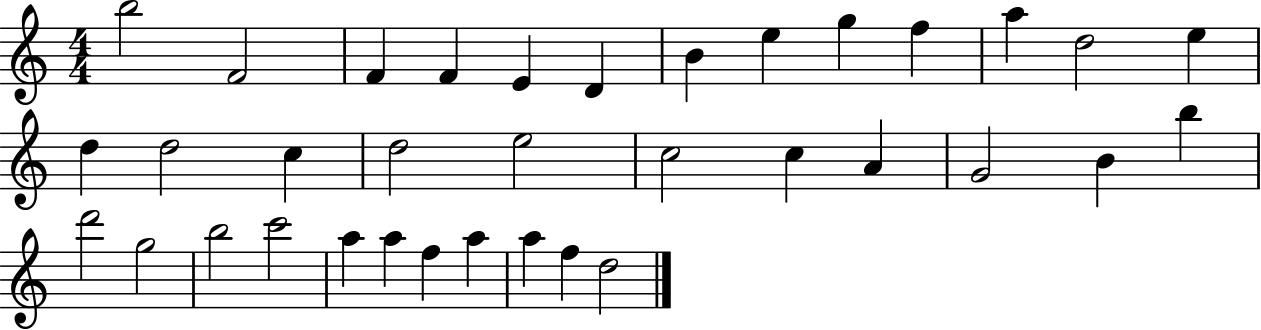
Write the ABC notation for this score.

X:1
T:
M:4/4
L:1/8
K:C
b4 F4 | F2 F2 E2 D2 | B2 e2 g2 f2 | a2 d4 e2 |
d2 d4 c2 | d4 e4 | c4 c2 A2 | G4 B2 b2 |
d'4 g4 | b4 c'4 | a2 a2 f2 a2 | a2 f2 d4 |]